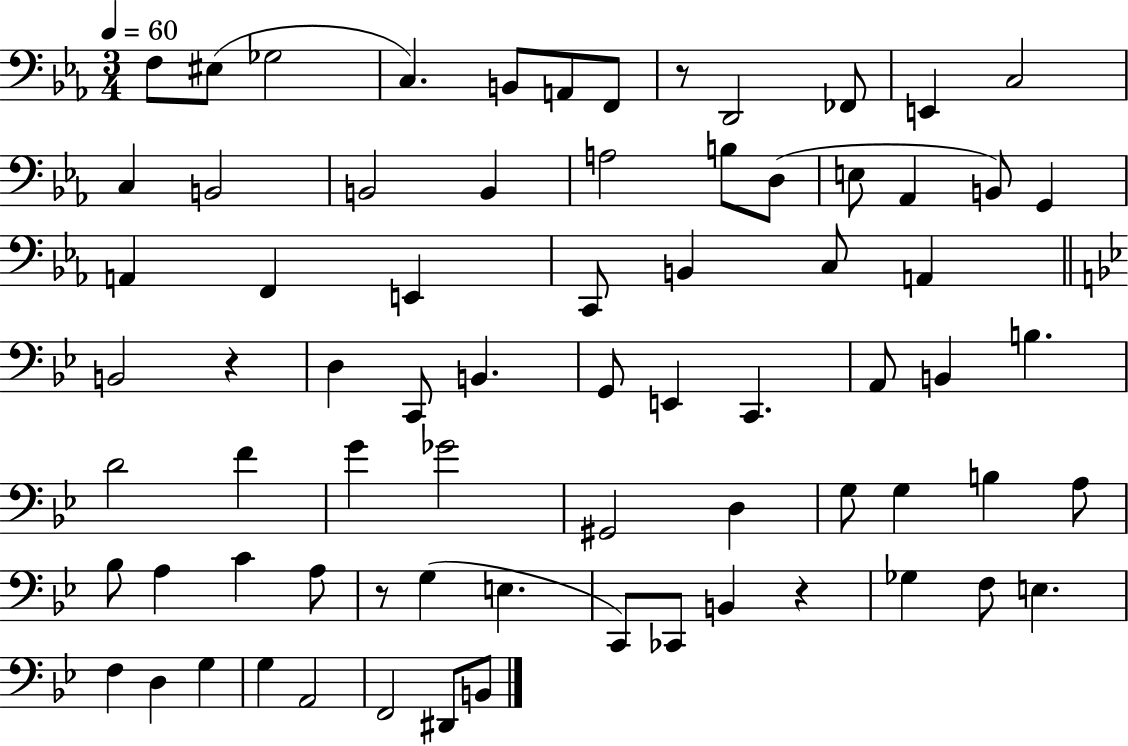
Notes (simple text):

F3/e E#3/e Gb3/h C3/q. B2/e A2/e F2/e R/e D2/h Fb2/e E2/q C3/h C3/q B2/h B2/h B2/q A3/h B3/e D3/e E3/e Ab2/q B2/e G2/q A2/q F2/q E2/q C2/e B2/q C3/e A2/q B2/h R/q D3/q C2/e B2/q. G2/e E2/q C2/q. A2/e B2/q B3/q. D4/h F4/q G4/q Gb4/h G#2/h D3/q G3/e G3/q B3/q A3/e Bb3/e A3/q C4/q A3/e R/e G3/q E3/q. C2/e Cb2/e B2/q R/q Gb3/q F3/e E3/q. F3/q D3/q G3/q G3/q A2/h F2/h D#2/e B2/e